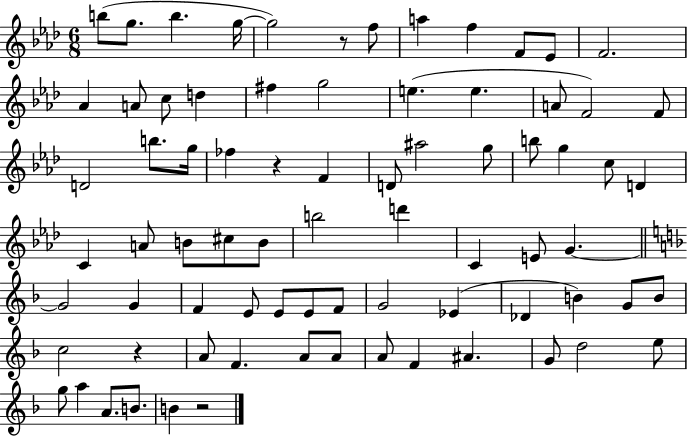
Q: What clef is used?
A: treble